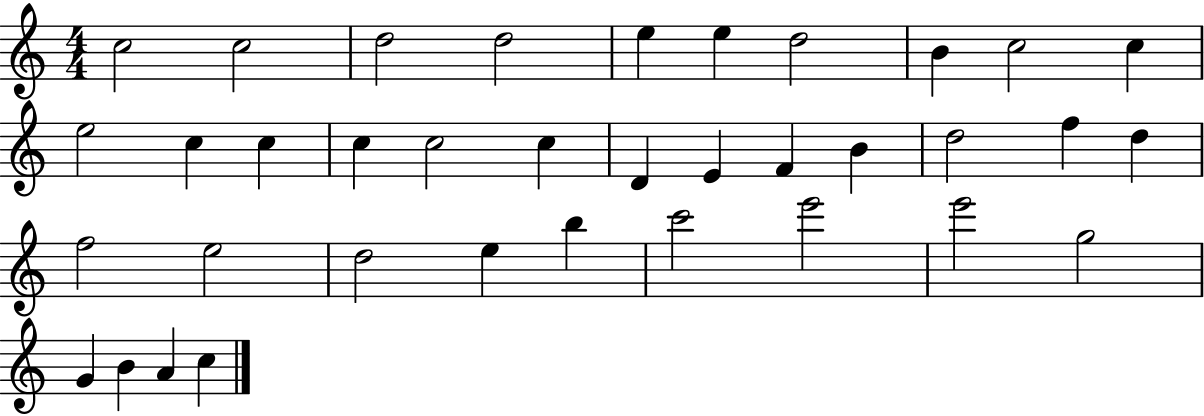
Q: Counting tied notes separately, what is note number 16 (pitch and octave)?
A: C5